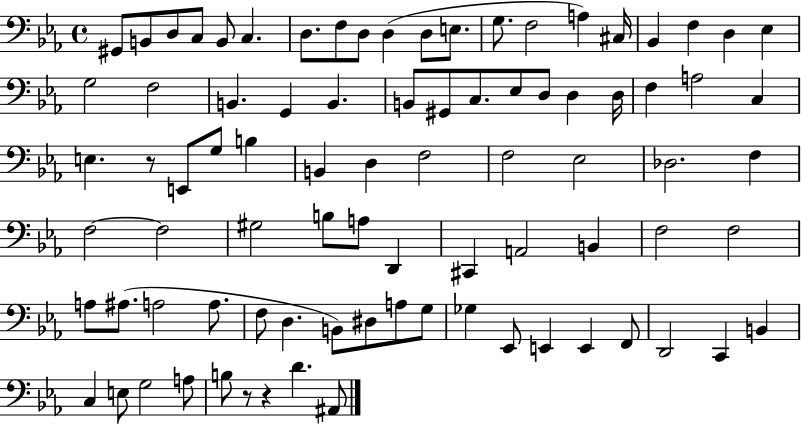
X:1
T:
M:C
L:1/8
K:Eb clef=bass
^G,, =B,, D, C, =B,, C,3 | D,3/2 F, D, (D,2 D, =E,3/2 | G,3/2 F,4 =A,2) ^C,/2 | B,,2 F,2 D,2 E,2 |
G,4 F,4 | =B,,3 G,,2 =B,,3 | =B,, ^G,, C,3/2 E, D, D,2 D,/2 | F,2 =A,4 C,2 |
=E,3 z =E,, G, =B,2 | =B,,2 D,2 F,4 | F,4 E,4 | _D,6 F,2 |
F,4- F,4 | ^G,4 =B, =A, D,,2 | ^C,,2 =A,,4 =B,,2 | F,4 F,4 |
=A, (^A,3/2 =A,4 =A,3/2 | F, D,3 =B,,) ^D, =A, G, | _G,2 E,, =E,,2 =E,,2 F,, | D,,4 C,,2 =B,,2 |
C,2 =E, G,4 =A, | =B, z z2 D3 ^A,, |]